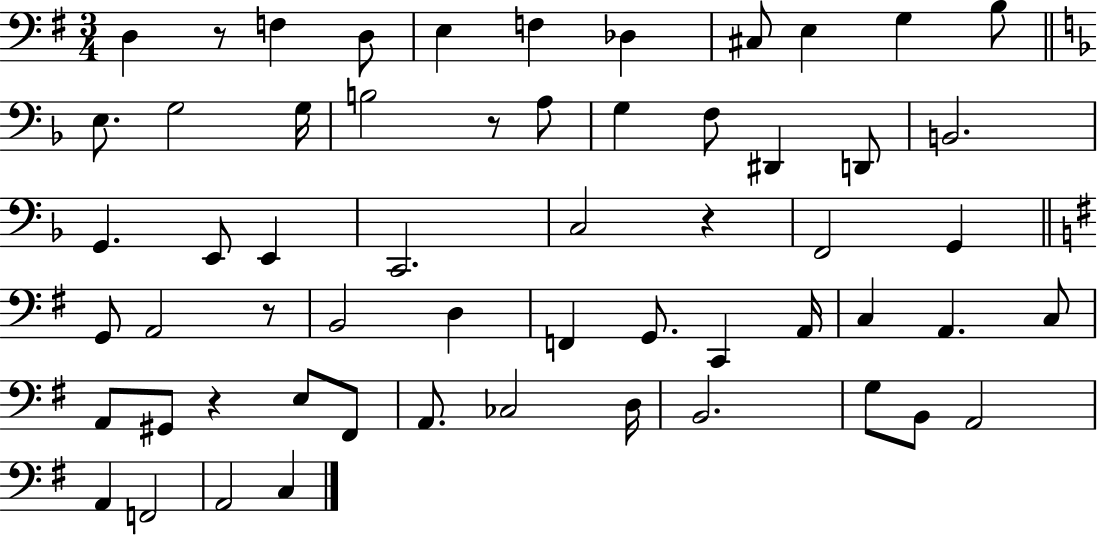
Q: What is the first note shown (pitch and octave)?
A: D3